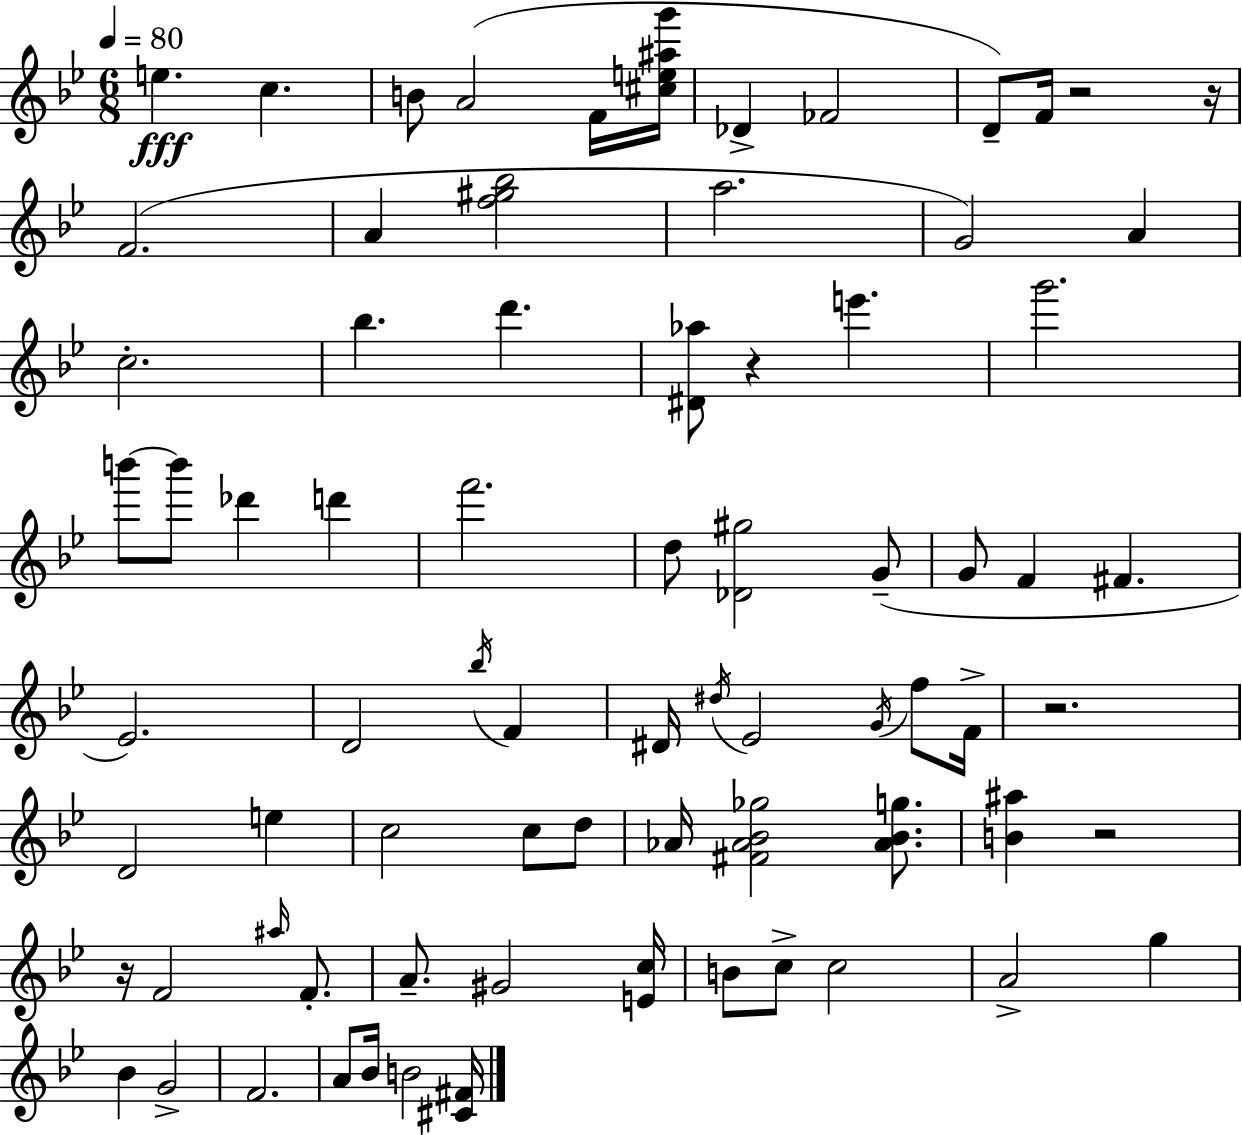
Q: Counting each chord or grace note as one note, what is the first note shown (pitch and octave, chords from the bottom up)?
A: E5